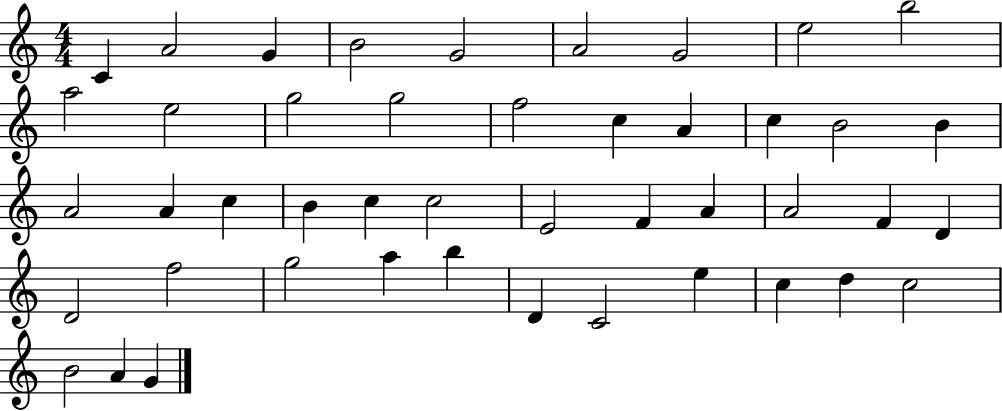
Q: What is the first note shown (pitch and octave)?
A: C4